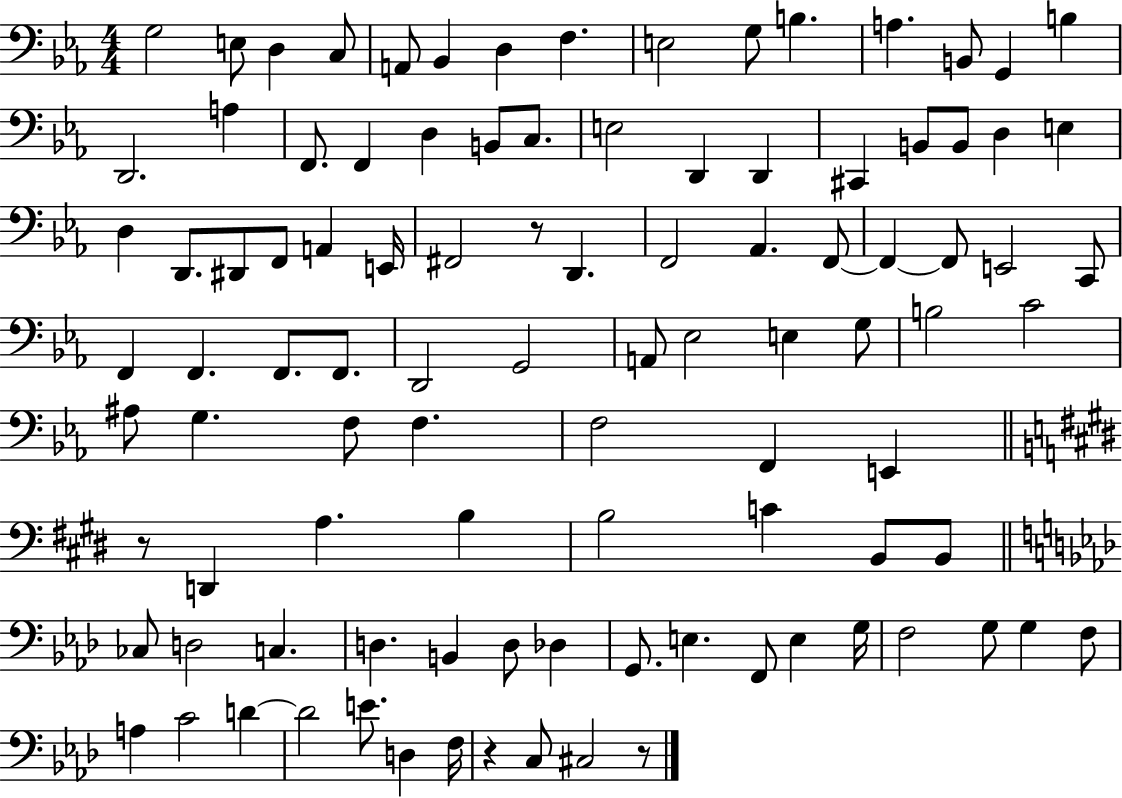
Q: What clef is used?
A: bass